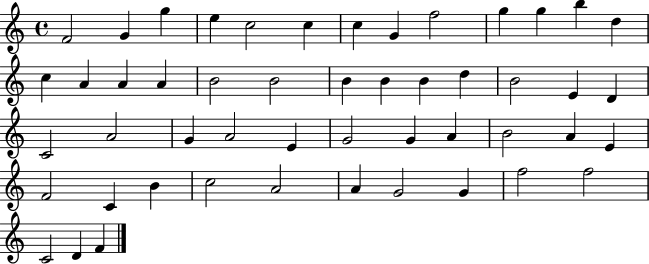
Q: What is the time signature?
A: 4/4